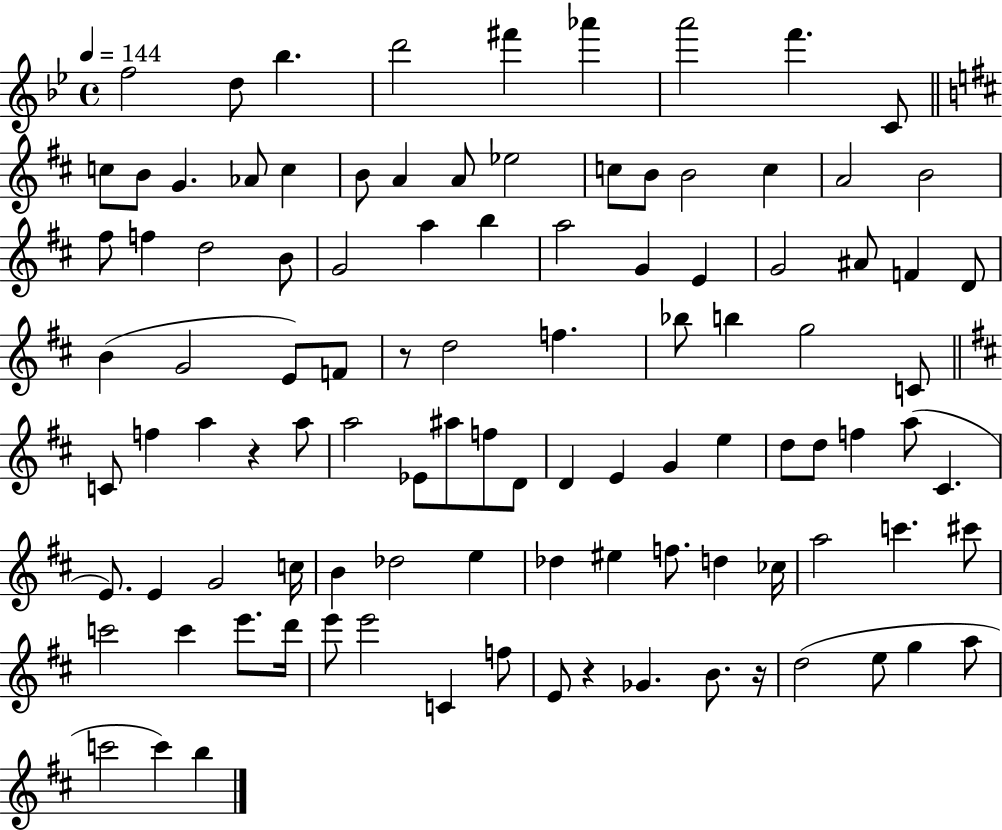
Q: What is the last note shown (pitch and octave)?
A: B5